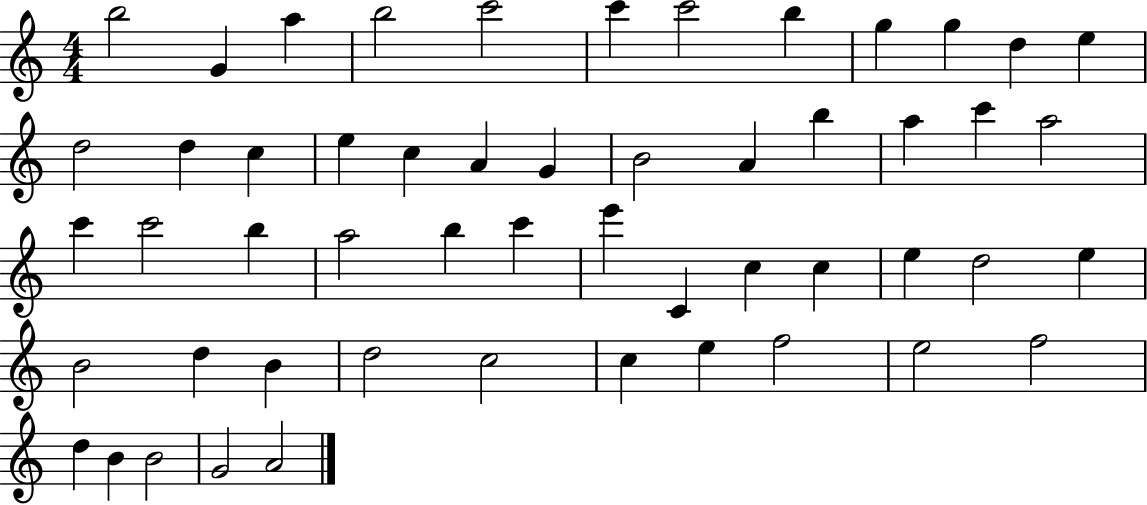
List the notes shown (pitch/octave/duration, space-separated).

B5/h G4/q A5/q B5/h C6/h C6/q C6/h B5/q G5/q G5/q D5/q E5/q D5/h D5/q C5/q E5/q C5/q A4/q G4/q B4/h A4/q B5/q A5/q C6/q A5/h C6/q C6/h B5/q A5/h B5/q C6/q E6/q C4/q C5/q C5/q E5/q D5/h E5/q B4/h D5/q B4/q D5/h C5/h C5/q E5/q F5/h E5/h F5/h D5/q B4/q B4/h G4/h A4/h